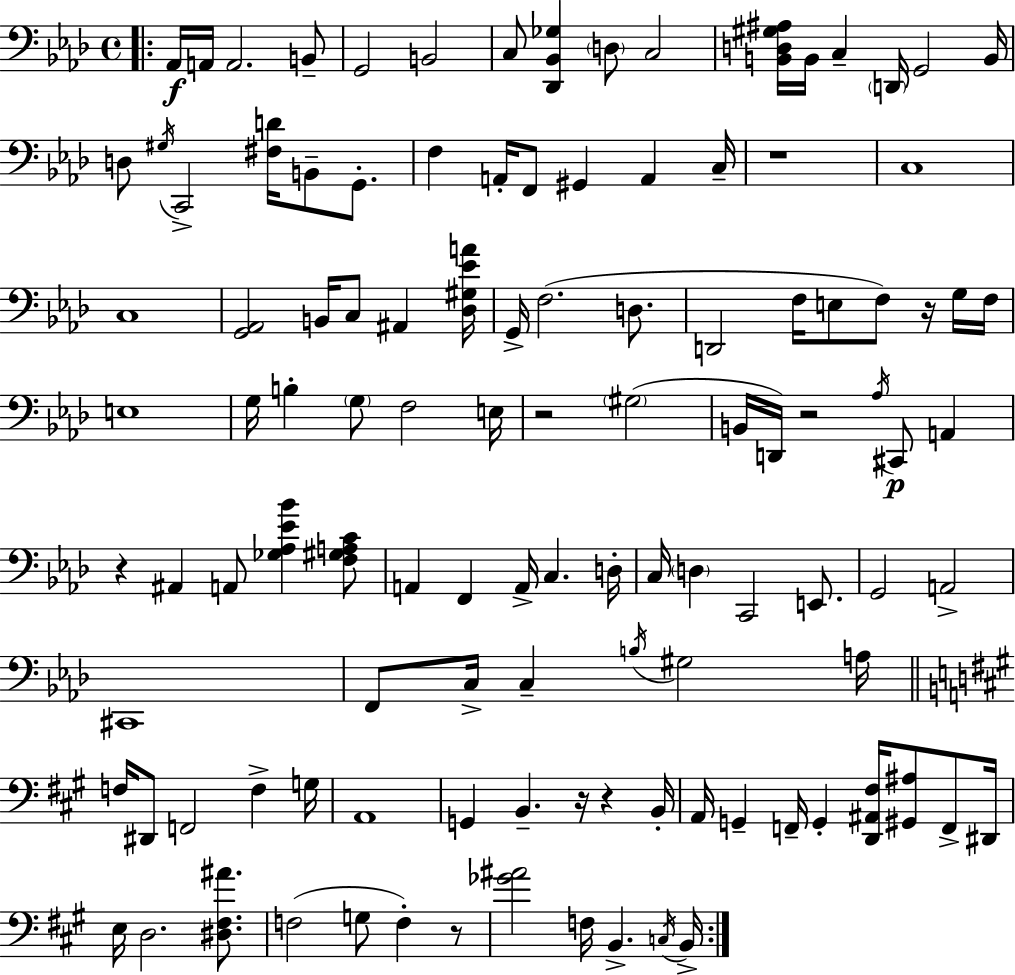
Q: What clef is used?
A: bass